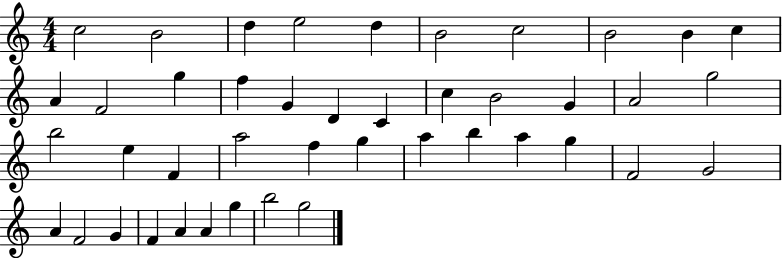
{
  \clef treble
  \numericTimeSignature
  \time 4/4
  \key c \major
  c''2 b'2 | d''4 e''2 d''4 | b'2 c''2 | b'2 b'4 c''4 | \break a'4 f'2 g''4 | f''4 g'4 d'4 c'4 | c''4 b'2 g'4 | a'2 g''2 | \break b''2 e''4 f'4 | a''2 f''4 g''4 | a''4 b''4 a''4 g''4 | f'2 g'2 | \break a'4 f'2 g'4 | f'4 a'4 a'4 g''4 | b''2 g''2 | \bar "|."
}